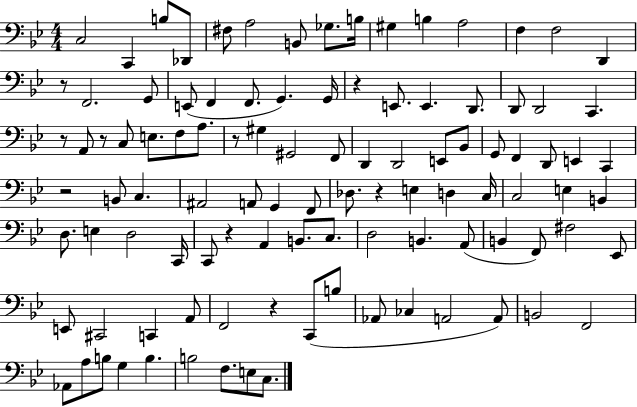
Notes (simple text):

C3/h C2/q B3/e Db2/e F#3/e A3/h B2/e Gb3/e. B3/s G#3/q B3/q A3/h F3/q F3/h D2/q R/e F2/h. G2/e E2/e F2/q F2/e. G2/q. G2/s R/q E2/e. E2/q. D2/e. D2/e D2/h C2/q. R/e A2/e R/e C3/e E3/e. F3/e A3/e. R/e G#3/q G#2/h F2/e D2/q D2/h E2/e Bb2/e G2/e F2/q D2/e E2/q C2/q R/h B2/e C3/q. A#2/h A2/e G2/q F2/e Db3/e. R/q E3/q D3/q C3/s C3/h E3/q B2/q D3/e. E3/q D3/h C2/s C2/e R/q A2/q B2/e. C3/e. D3/h B2/q. A2/e B2/q F2/e F#3/h Eb2/e E2/e C#2/h C2/q A2/e F2/h R/q C2/e B3/e Ab2/e Cb3/q A2/h A2/e B2/h F2/h Ab2/e A3/e B3/e G3/q B3/q. B3/h F3/e. E3/e C3/e.